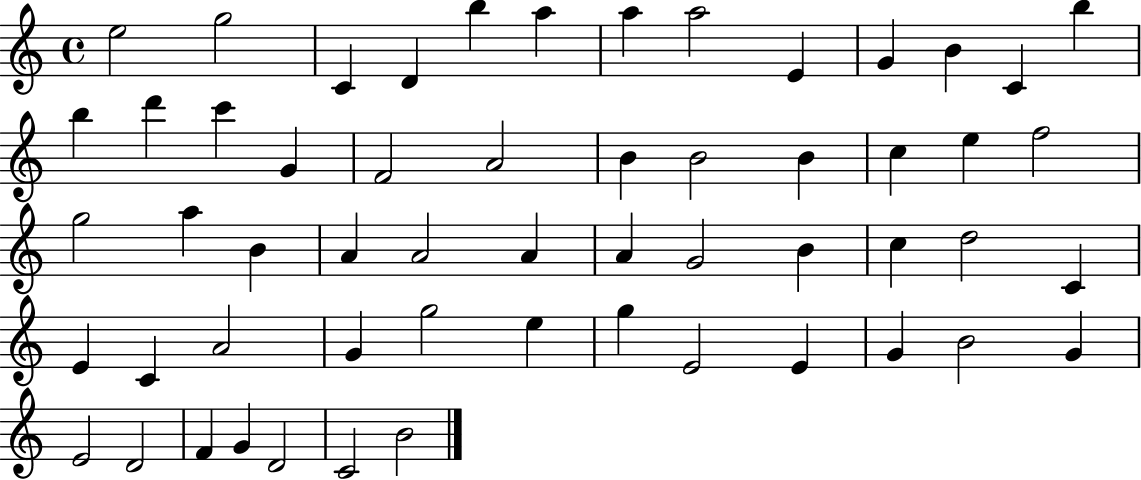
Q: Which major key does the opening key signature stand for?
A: C major